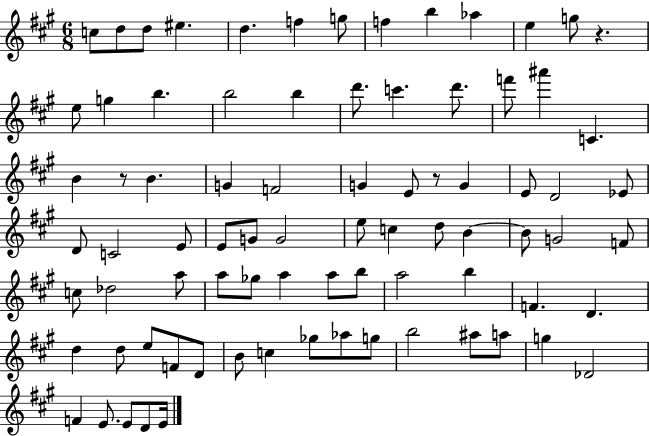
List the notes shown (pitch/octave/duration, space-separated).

C5/e D5/e D5/e E#5/q. D5/q. F5/q G5/e F5/q B5/q Ab5/q E5/q G5/e R/q. E5/e G5/q B5/q. B5/h B5/q D6/e. C6/q. D6/e. F6/e A#6/q C4/q. B4/q R/e B4/q. G4/q F4/h G4/q E4/e R/e G4/q E4/e D4/h Eb4/e D4/e C4/h E4/e E4/e G4/e G4/h E5/e C5/q D5/e B4/q B4/e G4/h F4/e C5/e Db5/h A5/e A5/e Gb5/e A5/q A5/e B5/e A5/h B5/q F4/q. D4/q. D5/q D5/e E5/e F4/e D4/e B4/e C5/q Gb5/e Ab5/e G5/e B5/h A#5/e A5/e G5/q Db4/h F4/q E4/e. E4/e D4/e E4/s